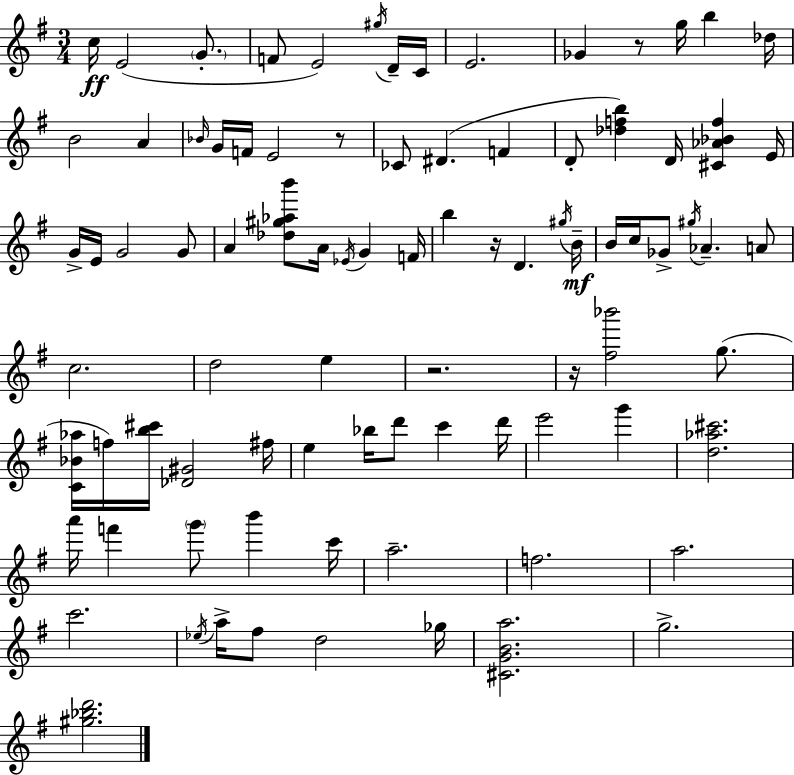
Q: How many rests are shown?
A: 5